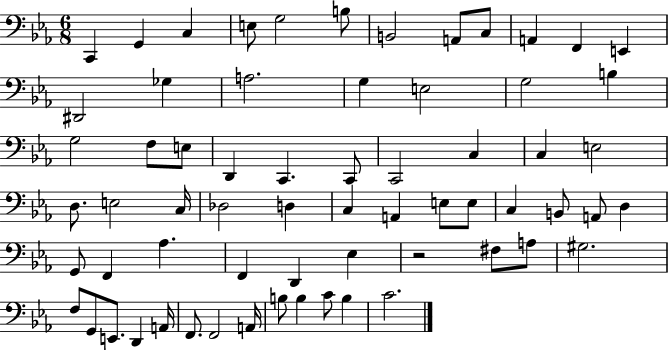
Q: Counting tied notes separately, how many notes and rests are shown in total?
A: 65